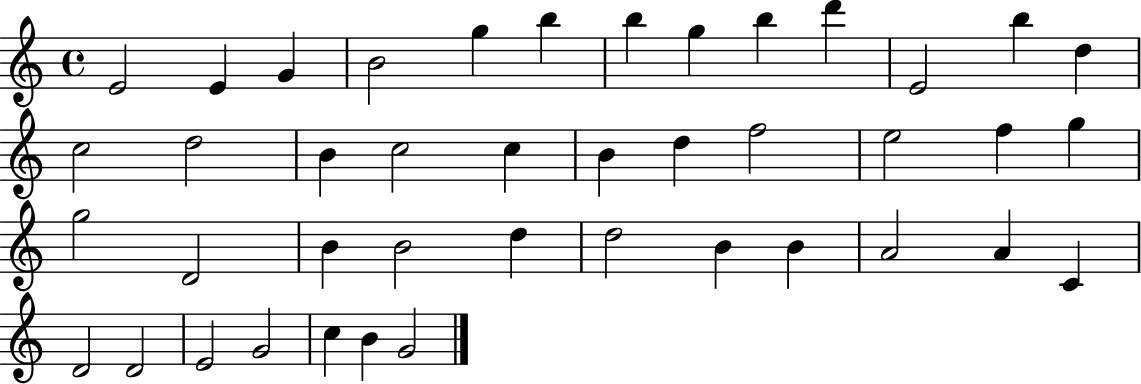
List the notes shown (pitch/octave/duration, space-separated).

E4/h E4/q G4/q B4/h G5/q B5/q B5/q G5/q B5/q D6/q E4/h B5/q D5/q C5/h D5/h B4/q C5/h C5/q B4/q D5/q F5/h E5/h F5/q G5/q G5/h D4/h B4/q B4/h D5/q D5/h B4/q B4/q A4/h A4/q C4/q D4/h D4/h E4/h G4/h C5/q B4/q G4/h